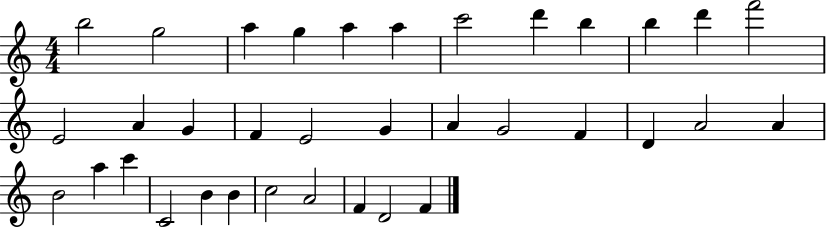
X:1
T:
M:4/4
L:1/8
K:C
b4 g4 | a2 g2 a2 a2 | c'4 d'2 b2 | b2 d'2 f'4 |
E4 A2 G2 | F2 E4 G2 | A2 G4 F2 | D2 A4 A2 |
B4 a2 c'2 | C4 B2 B2 | c4 A4 | F2 D4 F2 |]